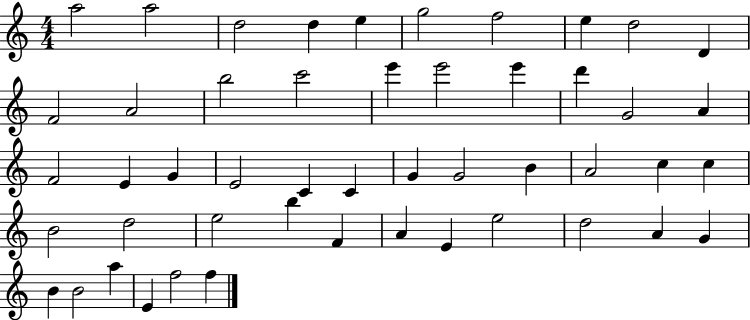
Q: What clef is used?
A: treble